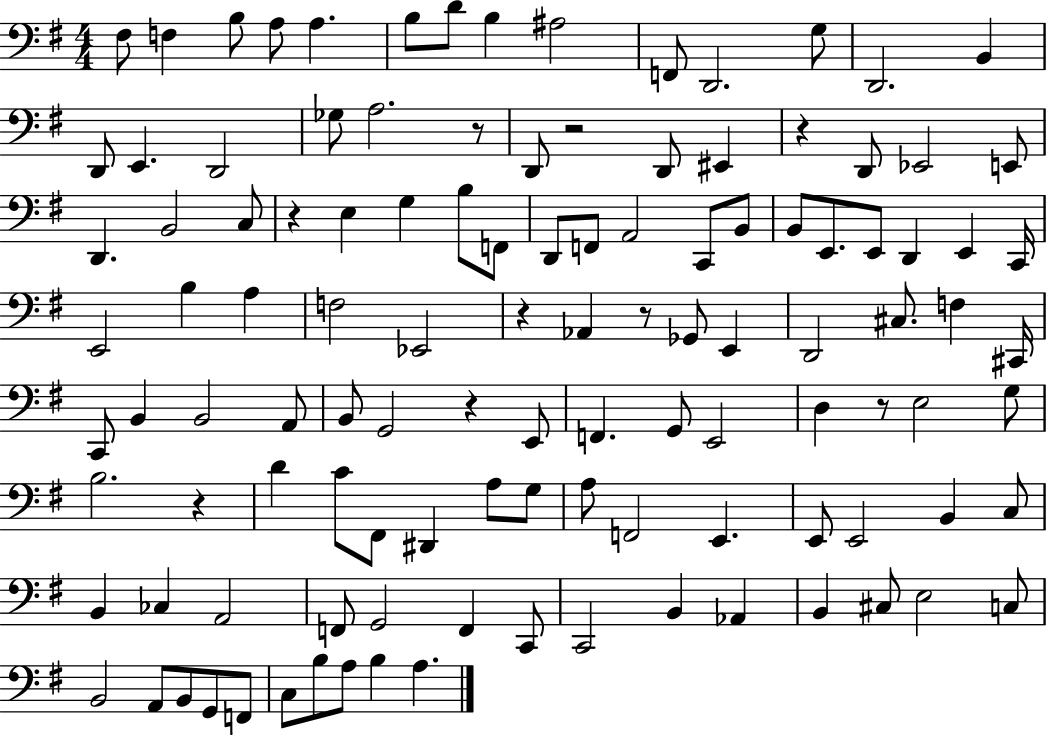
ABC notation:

X:1
T:
M:4/4
L:1/8
K:G clef=bass
F, =F,2 B, A, A,3 | B, D B,2 ^A,4 | =F,, D,,6 G, | D,,6 B,,2 |
D,, E,,3 D,,4 | _G, A,6 z | D,, z4 D,, ^E,,2 | z2 D,, _E,,4 =E,, |
D,,3 B,,4 C, | z2 E,2 G,2 B, =F,, | D,, =F,, A,,4 C,, B,, | B,, E,,3/2 E,, D,,2 E,,2 C,,/2 |
E,,4 B,2 A,2 | =F,4 _E,,4 | z2 _A,,2 z _G,, E,,2 | D,,4 ^C,3/2 =F,2 ^C,,/2 |
C,, B,,2 B,,4 A,, | B,, G,,4 z2 E,, | =F,,3 G,, E,,4 | D,2 z E,4 G, |
B,6 z2 | D2 C F,, ^D,,2 A, G, | A, =F,,4 E,,3 | E,, E,,4 B,,2 C, |
B,,2 _C,2 A,,4 | =F,, G,,4 =F,,2 C,, | C,,4 B,,2 _A,,2 | B,,2 ^C, E,4 =C, |
B,,4 A,, B,, G,, =F,, | C, B, A, B,2 A,3 |]